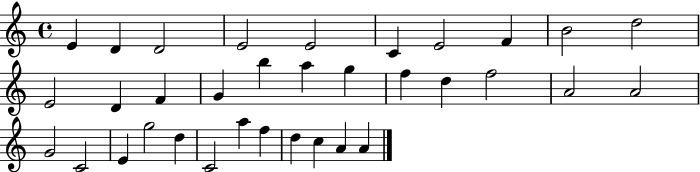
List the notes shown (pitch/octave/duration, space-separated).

E4/q D4/q D4/h E4/h E4/h C4/q E4/h F4/q B4/h D5/h E4/h D4/q F4/q G4/q B5/q A5/q G5/q F5/q D5/q F5/h A4/h A4/h G4/h C4/h E4/q G5/h D5/q C4/h A5/q F5/q D5/q C5/q A4/q A4/q